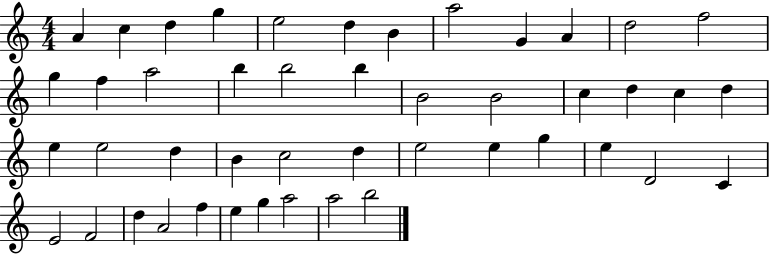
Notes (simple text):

A4/q C5/q D5/q G5/q E5/h D5/q B4/q A5/h G4/q A4/q D5/h F5/h G5/q F5/q A5/h B5/q B5/h B5/q B4/h B4/h C5/q D5/q C5/q D5/q E5/q E5/h D5/q B4/q C5/h D5/q E5/h E5/q G5/q E5/q D4/h C4/q E4/h F4/h D5/q A4/h F5/q E5/q G5/q A5/h A5/h B5/h